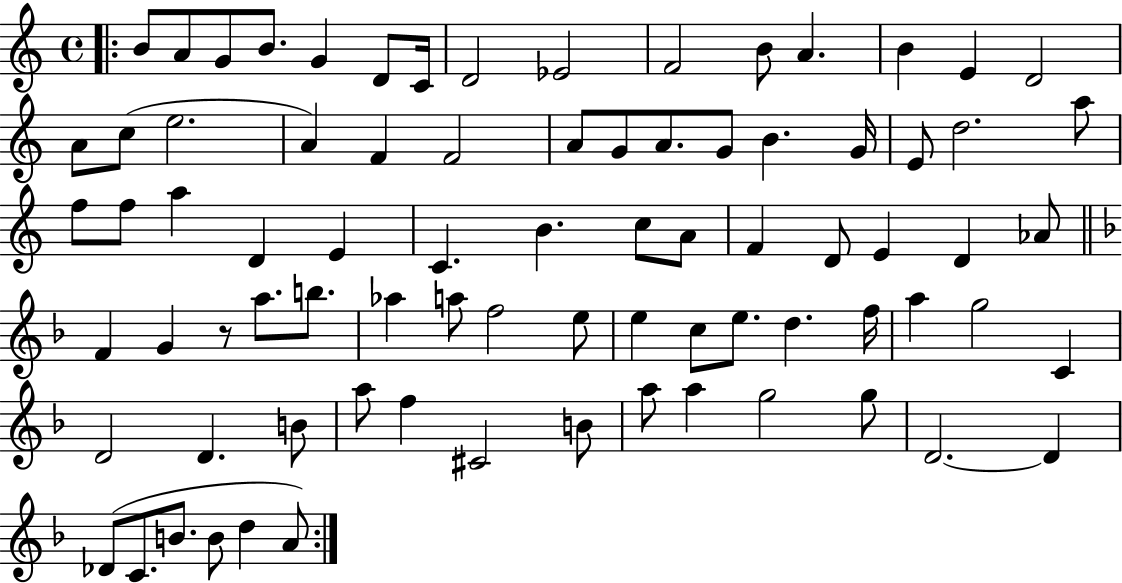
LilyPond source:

{
  \clef treble
  \time 4/4
  \defaultTimeSignature
  \key c \major
  \repeat volta 2 { \bar ".|:" b'8 a'8 g'8 b'8. g'4 d'8 c'16 | d'2 ees'2 | f'2 b'8 a'4. | b'4 e'4 d'2 | \break a'8 c''8( e''2. | a'4) f'4 f'2 | a'8 g'8 a'8. g'8 b'4. g'16 | e'8 d''2. a''8 | \break f''8 f''8 a''4 d'4 e'4 | c'4. b'4. c''8 a'8 | f'4 d'8 e'4 d'4 aes'8 | \bar "||" \break \key f \major f'4 g'4 r8 a''8. b''8. | aes''4 a''8 f''2 e''8 | e''4 c''8 e''8. d''4. f''16 | a''4 g''2 c'4 | \break d'2 d'4. b'8 | a''8 f''4 cis'2 b'8 | a''8 a''4 g''2 g''8 | d'2.~ d'4 | \break des'8( c'8. b'8. b'8 d''4 a'8) | }
}